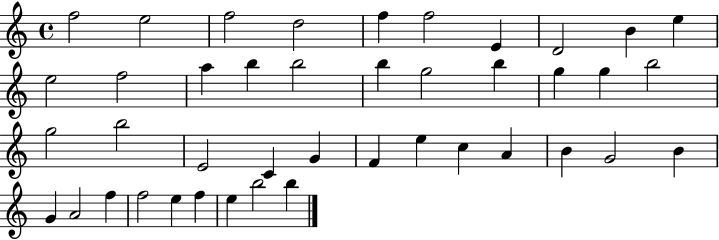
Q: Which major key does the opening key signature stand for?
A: C major